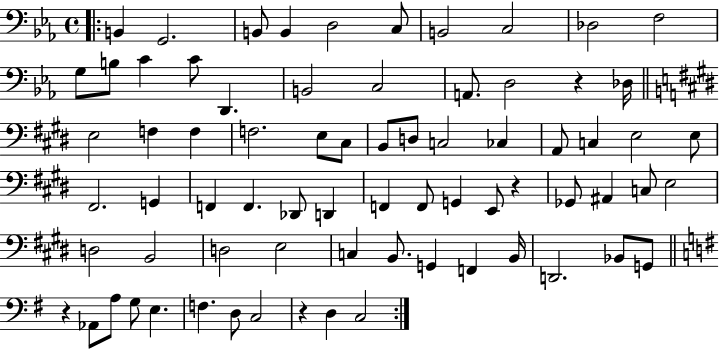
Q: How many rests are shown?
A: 4